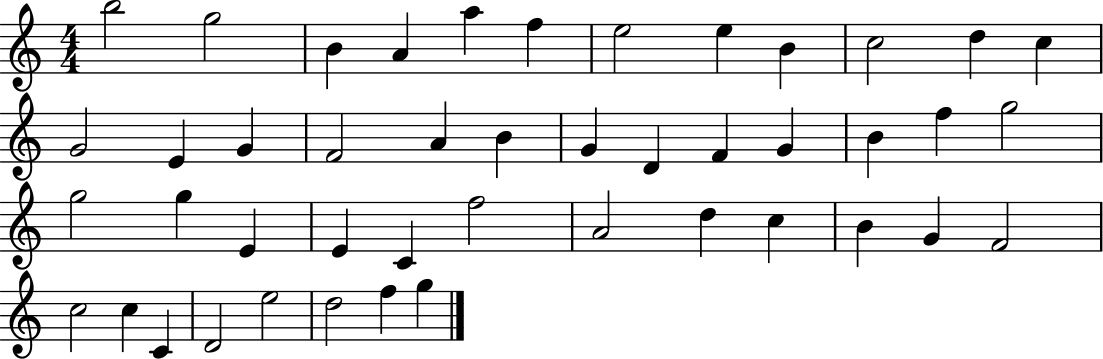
B5/h G5/h B4/q A4/q A5/q F5/q E5/h E5/q B4/q C5/h D5/q C5/q G4/h E4/q G4/q F4/h A4/q B4/q G4/q D4/q F4/q G4/q B4/q F5/q G5/h G5/h G5/q E4/q E4/q C4/q F5/h A4/h D5/q C5/q B4/q G4/q F4/h C5/h C5/q C4/q D4/h E5/h D5/h F5/q G5/q